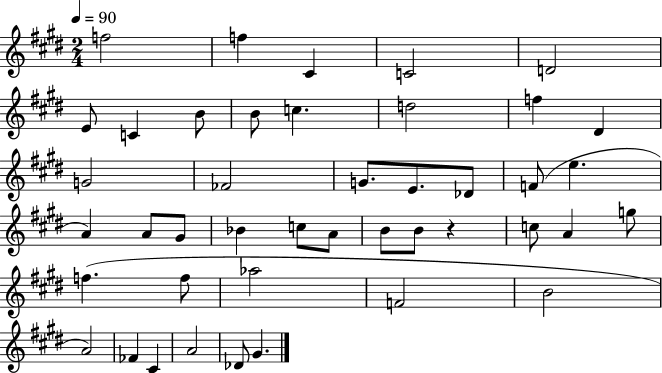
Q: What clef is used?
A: treble